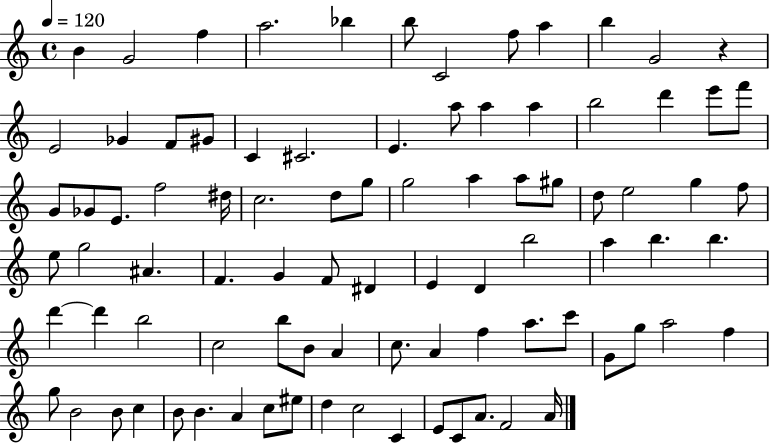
X:1
T:
M:C
L:1/8
Q:1/4=120
K:C
B2 G4 f2 | a6 _b2 | b C4 f a2 | b2 G4 z2 |
E4 _G2 F ^G | C2 ^C6 | E3 a a2 a2 | b4 d'2 e' f' |
G _G E3/2 f4 ^d/2 | c6 d g | g4 a2 a ^g | d e4 g2 f |
e g4 ^A3 | F3 G2 F ^D2 | E2 D2 b4 | a2 b3 b3 |
d'2- d'2 b4 | c4 b B A2 | c3/2 A2 f2 a3/2 c' | G g a4 f2 |
g B4 B c2 | B B3 A2 c ^e | d2 c4 C2 | E C A3/2 F4 A/2 |]